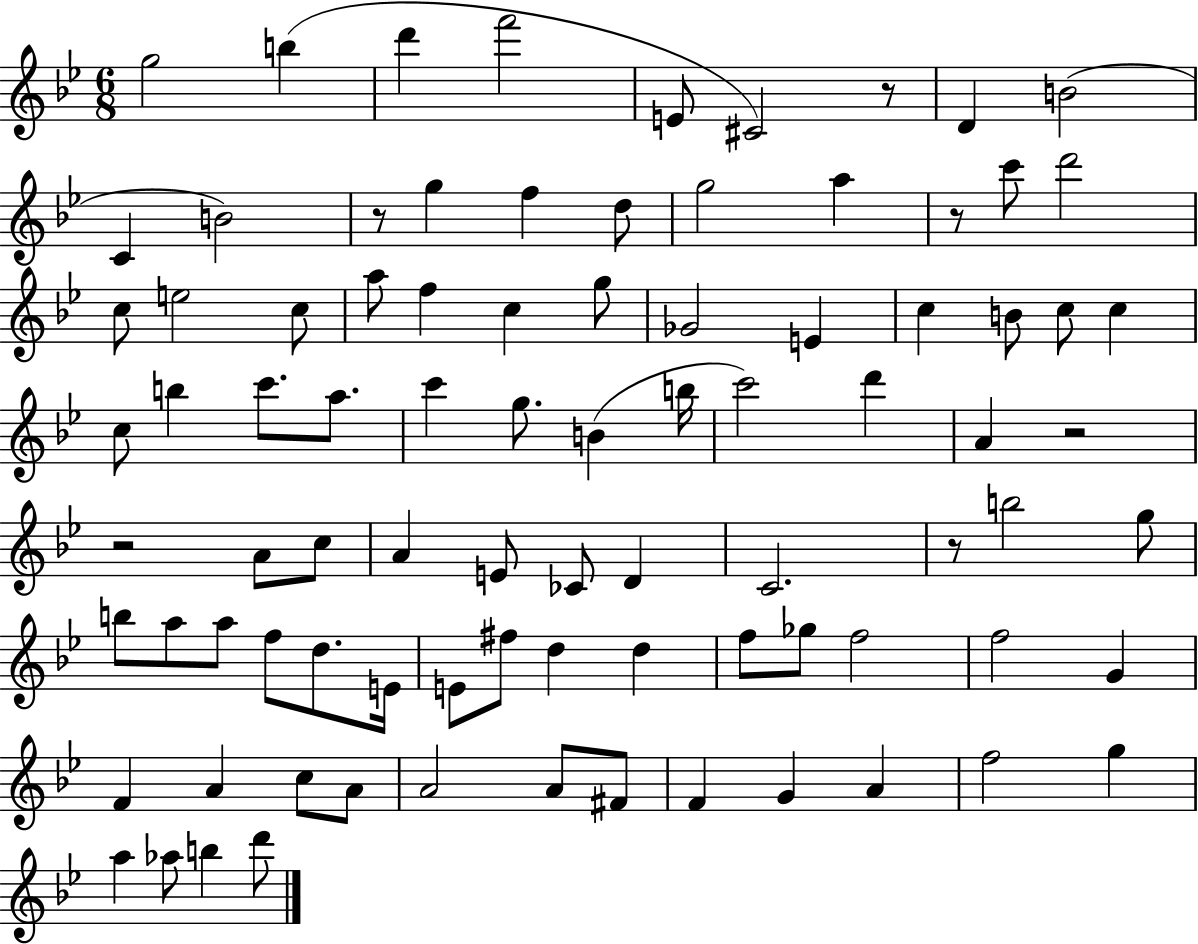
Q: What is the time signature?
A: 6/8